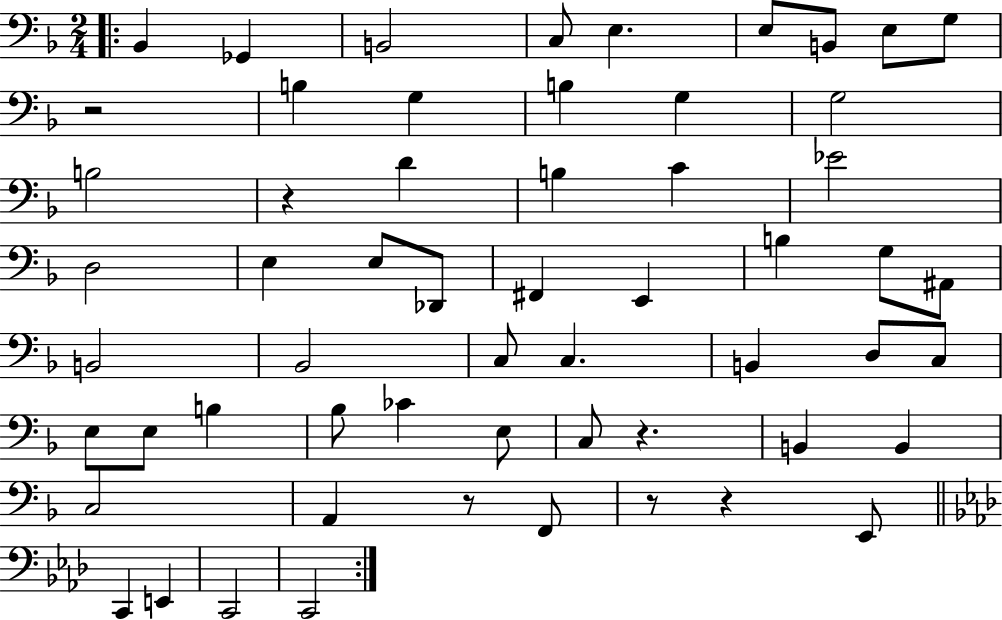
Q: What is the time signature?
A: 2/4